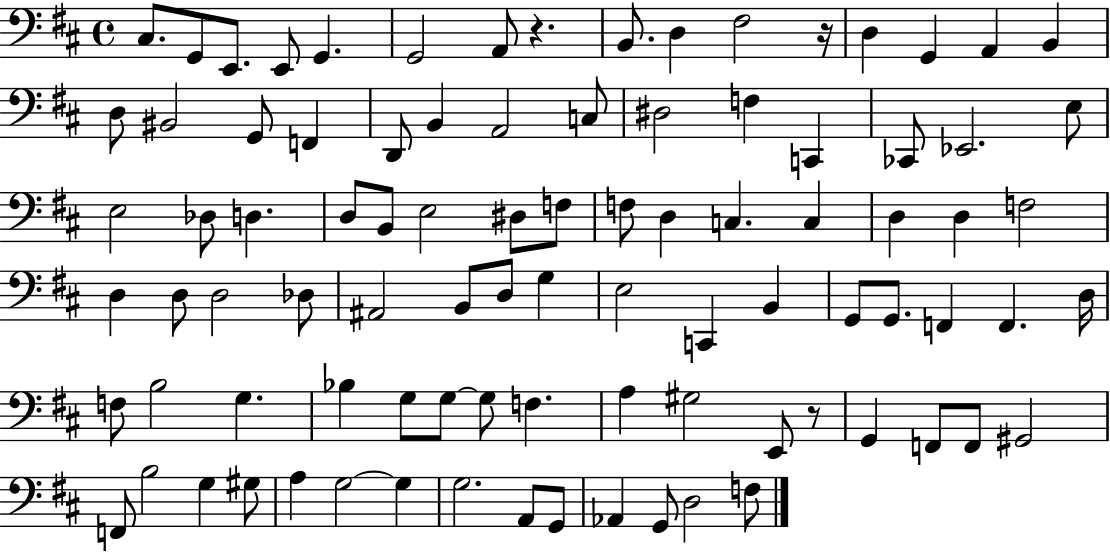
{
  \clef bass
  \time 4/4
  \defaultTimeSignature
  \key d \major
  cis8. g,8 e,8. e,8 g,4. | g,2 a,8 r4. | b,8. d4 fis2 r16 | d4 g,4 a,4 b,4 | \break d8 bis,2 g,8 f,4 | d,8 b,4 a,2 c8 | dis2 f4 c,4 | ces,8 ees,2. e8 | \break e2 des8 d4. | d8 b,8 e2 dis8 f8 | f8 d4 c4. c4 | d4 d4 f2 | \break d4 d8 d2 des8 | ais,2 b,8 d8 g4 | e2 c,4 b,4 | g,8 g,8. f,4 f,4. d16 | \break f8 b2 g4. | bes4 g8 g8~ g8 f4. | a4 gis2 e,8 r8 | g,4 f,8 f,8 gis,2 | \break f,8 b2 g4 gis8 | a4 g2~ g4 | g2. a,8 g,8 | aes,4 g,8 d2 f8 | \break \bar "|."
}